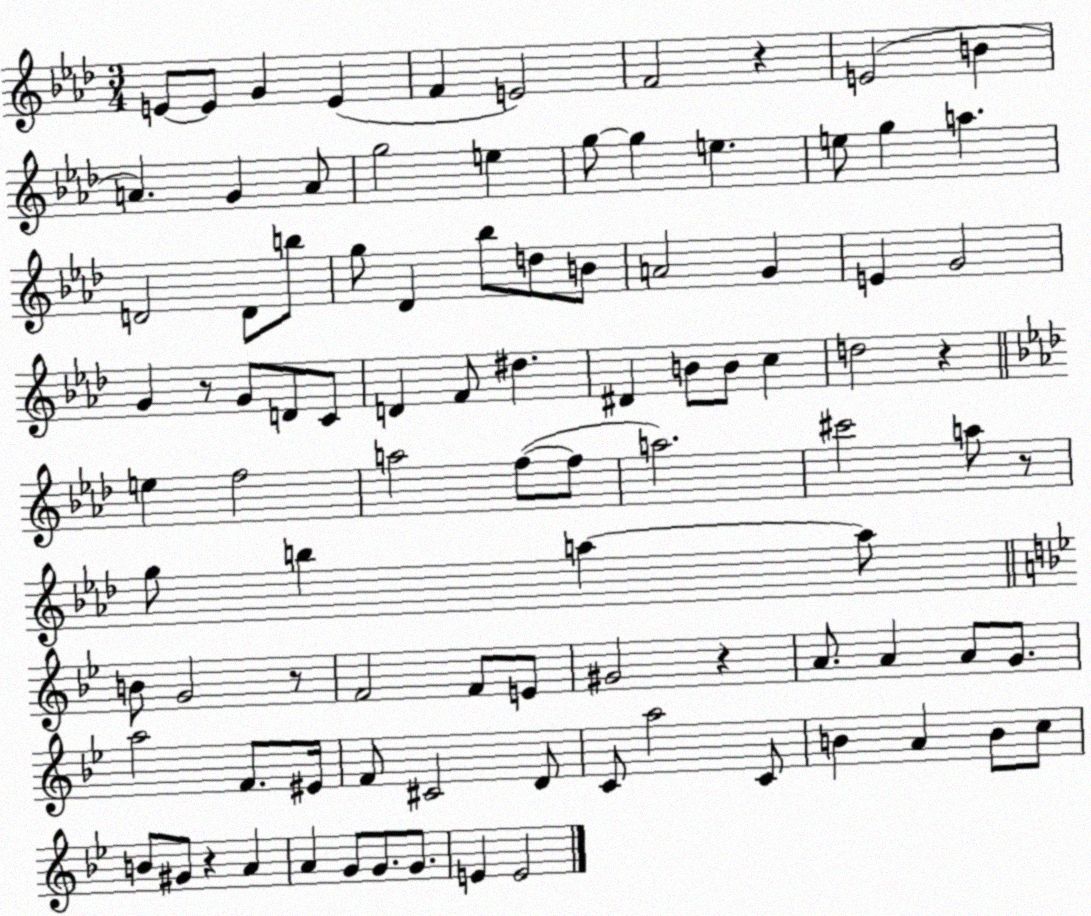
X:1
T:
M:3/4
L:1/8
K:Ab
=E- =E G2 (=E2 | F2 =E4) | F4 z2 | (=E4 =B2 |
=A3) G2 =A | g4 =e2 | g- g2 =e3 | =e g2 =a3 |
=D4 =D =b | g D2 b =d =B | =A4 G2 | =E2 G4 |
G2 z G =D C | =D2 F ^d3 | ^D2 =B =B c2 | =d4 z2 ||
K:Fm
=e2 f4 | =a4 (f- f | =a6) | ^c'4 =a z |
g =b2 =a2- =a ||
K:Bb
=B G4 z | F4 F =E | ^G4 z2 | A3/2 A2 A G3/2 |
a4 F3/2 ^E/2 | F ^C4 D | C a4 C | =B2 A2 =B c |
=B ^G z2 A2 | A2 G G3/2 G3/2 | =E2 =E4 |]